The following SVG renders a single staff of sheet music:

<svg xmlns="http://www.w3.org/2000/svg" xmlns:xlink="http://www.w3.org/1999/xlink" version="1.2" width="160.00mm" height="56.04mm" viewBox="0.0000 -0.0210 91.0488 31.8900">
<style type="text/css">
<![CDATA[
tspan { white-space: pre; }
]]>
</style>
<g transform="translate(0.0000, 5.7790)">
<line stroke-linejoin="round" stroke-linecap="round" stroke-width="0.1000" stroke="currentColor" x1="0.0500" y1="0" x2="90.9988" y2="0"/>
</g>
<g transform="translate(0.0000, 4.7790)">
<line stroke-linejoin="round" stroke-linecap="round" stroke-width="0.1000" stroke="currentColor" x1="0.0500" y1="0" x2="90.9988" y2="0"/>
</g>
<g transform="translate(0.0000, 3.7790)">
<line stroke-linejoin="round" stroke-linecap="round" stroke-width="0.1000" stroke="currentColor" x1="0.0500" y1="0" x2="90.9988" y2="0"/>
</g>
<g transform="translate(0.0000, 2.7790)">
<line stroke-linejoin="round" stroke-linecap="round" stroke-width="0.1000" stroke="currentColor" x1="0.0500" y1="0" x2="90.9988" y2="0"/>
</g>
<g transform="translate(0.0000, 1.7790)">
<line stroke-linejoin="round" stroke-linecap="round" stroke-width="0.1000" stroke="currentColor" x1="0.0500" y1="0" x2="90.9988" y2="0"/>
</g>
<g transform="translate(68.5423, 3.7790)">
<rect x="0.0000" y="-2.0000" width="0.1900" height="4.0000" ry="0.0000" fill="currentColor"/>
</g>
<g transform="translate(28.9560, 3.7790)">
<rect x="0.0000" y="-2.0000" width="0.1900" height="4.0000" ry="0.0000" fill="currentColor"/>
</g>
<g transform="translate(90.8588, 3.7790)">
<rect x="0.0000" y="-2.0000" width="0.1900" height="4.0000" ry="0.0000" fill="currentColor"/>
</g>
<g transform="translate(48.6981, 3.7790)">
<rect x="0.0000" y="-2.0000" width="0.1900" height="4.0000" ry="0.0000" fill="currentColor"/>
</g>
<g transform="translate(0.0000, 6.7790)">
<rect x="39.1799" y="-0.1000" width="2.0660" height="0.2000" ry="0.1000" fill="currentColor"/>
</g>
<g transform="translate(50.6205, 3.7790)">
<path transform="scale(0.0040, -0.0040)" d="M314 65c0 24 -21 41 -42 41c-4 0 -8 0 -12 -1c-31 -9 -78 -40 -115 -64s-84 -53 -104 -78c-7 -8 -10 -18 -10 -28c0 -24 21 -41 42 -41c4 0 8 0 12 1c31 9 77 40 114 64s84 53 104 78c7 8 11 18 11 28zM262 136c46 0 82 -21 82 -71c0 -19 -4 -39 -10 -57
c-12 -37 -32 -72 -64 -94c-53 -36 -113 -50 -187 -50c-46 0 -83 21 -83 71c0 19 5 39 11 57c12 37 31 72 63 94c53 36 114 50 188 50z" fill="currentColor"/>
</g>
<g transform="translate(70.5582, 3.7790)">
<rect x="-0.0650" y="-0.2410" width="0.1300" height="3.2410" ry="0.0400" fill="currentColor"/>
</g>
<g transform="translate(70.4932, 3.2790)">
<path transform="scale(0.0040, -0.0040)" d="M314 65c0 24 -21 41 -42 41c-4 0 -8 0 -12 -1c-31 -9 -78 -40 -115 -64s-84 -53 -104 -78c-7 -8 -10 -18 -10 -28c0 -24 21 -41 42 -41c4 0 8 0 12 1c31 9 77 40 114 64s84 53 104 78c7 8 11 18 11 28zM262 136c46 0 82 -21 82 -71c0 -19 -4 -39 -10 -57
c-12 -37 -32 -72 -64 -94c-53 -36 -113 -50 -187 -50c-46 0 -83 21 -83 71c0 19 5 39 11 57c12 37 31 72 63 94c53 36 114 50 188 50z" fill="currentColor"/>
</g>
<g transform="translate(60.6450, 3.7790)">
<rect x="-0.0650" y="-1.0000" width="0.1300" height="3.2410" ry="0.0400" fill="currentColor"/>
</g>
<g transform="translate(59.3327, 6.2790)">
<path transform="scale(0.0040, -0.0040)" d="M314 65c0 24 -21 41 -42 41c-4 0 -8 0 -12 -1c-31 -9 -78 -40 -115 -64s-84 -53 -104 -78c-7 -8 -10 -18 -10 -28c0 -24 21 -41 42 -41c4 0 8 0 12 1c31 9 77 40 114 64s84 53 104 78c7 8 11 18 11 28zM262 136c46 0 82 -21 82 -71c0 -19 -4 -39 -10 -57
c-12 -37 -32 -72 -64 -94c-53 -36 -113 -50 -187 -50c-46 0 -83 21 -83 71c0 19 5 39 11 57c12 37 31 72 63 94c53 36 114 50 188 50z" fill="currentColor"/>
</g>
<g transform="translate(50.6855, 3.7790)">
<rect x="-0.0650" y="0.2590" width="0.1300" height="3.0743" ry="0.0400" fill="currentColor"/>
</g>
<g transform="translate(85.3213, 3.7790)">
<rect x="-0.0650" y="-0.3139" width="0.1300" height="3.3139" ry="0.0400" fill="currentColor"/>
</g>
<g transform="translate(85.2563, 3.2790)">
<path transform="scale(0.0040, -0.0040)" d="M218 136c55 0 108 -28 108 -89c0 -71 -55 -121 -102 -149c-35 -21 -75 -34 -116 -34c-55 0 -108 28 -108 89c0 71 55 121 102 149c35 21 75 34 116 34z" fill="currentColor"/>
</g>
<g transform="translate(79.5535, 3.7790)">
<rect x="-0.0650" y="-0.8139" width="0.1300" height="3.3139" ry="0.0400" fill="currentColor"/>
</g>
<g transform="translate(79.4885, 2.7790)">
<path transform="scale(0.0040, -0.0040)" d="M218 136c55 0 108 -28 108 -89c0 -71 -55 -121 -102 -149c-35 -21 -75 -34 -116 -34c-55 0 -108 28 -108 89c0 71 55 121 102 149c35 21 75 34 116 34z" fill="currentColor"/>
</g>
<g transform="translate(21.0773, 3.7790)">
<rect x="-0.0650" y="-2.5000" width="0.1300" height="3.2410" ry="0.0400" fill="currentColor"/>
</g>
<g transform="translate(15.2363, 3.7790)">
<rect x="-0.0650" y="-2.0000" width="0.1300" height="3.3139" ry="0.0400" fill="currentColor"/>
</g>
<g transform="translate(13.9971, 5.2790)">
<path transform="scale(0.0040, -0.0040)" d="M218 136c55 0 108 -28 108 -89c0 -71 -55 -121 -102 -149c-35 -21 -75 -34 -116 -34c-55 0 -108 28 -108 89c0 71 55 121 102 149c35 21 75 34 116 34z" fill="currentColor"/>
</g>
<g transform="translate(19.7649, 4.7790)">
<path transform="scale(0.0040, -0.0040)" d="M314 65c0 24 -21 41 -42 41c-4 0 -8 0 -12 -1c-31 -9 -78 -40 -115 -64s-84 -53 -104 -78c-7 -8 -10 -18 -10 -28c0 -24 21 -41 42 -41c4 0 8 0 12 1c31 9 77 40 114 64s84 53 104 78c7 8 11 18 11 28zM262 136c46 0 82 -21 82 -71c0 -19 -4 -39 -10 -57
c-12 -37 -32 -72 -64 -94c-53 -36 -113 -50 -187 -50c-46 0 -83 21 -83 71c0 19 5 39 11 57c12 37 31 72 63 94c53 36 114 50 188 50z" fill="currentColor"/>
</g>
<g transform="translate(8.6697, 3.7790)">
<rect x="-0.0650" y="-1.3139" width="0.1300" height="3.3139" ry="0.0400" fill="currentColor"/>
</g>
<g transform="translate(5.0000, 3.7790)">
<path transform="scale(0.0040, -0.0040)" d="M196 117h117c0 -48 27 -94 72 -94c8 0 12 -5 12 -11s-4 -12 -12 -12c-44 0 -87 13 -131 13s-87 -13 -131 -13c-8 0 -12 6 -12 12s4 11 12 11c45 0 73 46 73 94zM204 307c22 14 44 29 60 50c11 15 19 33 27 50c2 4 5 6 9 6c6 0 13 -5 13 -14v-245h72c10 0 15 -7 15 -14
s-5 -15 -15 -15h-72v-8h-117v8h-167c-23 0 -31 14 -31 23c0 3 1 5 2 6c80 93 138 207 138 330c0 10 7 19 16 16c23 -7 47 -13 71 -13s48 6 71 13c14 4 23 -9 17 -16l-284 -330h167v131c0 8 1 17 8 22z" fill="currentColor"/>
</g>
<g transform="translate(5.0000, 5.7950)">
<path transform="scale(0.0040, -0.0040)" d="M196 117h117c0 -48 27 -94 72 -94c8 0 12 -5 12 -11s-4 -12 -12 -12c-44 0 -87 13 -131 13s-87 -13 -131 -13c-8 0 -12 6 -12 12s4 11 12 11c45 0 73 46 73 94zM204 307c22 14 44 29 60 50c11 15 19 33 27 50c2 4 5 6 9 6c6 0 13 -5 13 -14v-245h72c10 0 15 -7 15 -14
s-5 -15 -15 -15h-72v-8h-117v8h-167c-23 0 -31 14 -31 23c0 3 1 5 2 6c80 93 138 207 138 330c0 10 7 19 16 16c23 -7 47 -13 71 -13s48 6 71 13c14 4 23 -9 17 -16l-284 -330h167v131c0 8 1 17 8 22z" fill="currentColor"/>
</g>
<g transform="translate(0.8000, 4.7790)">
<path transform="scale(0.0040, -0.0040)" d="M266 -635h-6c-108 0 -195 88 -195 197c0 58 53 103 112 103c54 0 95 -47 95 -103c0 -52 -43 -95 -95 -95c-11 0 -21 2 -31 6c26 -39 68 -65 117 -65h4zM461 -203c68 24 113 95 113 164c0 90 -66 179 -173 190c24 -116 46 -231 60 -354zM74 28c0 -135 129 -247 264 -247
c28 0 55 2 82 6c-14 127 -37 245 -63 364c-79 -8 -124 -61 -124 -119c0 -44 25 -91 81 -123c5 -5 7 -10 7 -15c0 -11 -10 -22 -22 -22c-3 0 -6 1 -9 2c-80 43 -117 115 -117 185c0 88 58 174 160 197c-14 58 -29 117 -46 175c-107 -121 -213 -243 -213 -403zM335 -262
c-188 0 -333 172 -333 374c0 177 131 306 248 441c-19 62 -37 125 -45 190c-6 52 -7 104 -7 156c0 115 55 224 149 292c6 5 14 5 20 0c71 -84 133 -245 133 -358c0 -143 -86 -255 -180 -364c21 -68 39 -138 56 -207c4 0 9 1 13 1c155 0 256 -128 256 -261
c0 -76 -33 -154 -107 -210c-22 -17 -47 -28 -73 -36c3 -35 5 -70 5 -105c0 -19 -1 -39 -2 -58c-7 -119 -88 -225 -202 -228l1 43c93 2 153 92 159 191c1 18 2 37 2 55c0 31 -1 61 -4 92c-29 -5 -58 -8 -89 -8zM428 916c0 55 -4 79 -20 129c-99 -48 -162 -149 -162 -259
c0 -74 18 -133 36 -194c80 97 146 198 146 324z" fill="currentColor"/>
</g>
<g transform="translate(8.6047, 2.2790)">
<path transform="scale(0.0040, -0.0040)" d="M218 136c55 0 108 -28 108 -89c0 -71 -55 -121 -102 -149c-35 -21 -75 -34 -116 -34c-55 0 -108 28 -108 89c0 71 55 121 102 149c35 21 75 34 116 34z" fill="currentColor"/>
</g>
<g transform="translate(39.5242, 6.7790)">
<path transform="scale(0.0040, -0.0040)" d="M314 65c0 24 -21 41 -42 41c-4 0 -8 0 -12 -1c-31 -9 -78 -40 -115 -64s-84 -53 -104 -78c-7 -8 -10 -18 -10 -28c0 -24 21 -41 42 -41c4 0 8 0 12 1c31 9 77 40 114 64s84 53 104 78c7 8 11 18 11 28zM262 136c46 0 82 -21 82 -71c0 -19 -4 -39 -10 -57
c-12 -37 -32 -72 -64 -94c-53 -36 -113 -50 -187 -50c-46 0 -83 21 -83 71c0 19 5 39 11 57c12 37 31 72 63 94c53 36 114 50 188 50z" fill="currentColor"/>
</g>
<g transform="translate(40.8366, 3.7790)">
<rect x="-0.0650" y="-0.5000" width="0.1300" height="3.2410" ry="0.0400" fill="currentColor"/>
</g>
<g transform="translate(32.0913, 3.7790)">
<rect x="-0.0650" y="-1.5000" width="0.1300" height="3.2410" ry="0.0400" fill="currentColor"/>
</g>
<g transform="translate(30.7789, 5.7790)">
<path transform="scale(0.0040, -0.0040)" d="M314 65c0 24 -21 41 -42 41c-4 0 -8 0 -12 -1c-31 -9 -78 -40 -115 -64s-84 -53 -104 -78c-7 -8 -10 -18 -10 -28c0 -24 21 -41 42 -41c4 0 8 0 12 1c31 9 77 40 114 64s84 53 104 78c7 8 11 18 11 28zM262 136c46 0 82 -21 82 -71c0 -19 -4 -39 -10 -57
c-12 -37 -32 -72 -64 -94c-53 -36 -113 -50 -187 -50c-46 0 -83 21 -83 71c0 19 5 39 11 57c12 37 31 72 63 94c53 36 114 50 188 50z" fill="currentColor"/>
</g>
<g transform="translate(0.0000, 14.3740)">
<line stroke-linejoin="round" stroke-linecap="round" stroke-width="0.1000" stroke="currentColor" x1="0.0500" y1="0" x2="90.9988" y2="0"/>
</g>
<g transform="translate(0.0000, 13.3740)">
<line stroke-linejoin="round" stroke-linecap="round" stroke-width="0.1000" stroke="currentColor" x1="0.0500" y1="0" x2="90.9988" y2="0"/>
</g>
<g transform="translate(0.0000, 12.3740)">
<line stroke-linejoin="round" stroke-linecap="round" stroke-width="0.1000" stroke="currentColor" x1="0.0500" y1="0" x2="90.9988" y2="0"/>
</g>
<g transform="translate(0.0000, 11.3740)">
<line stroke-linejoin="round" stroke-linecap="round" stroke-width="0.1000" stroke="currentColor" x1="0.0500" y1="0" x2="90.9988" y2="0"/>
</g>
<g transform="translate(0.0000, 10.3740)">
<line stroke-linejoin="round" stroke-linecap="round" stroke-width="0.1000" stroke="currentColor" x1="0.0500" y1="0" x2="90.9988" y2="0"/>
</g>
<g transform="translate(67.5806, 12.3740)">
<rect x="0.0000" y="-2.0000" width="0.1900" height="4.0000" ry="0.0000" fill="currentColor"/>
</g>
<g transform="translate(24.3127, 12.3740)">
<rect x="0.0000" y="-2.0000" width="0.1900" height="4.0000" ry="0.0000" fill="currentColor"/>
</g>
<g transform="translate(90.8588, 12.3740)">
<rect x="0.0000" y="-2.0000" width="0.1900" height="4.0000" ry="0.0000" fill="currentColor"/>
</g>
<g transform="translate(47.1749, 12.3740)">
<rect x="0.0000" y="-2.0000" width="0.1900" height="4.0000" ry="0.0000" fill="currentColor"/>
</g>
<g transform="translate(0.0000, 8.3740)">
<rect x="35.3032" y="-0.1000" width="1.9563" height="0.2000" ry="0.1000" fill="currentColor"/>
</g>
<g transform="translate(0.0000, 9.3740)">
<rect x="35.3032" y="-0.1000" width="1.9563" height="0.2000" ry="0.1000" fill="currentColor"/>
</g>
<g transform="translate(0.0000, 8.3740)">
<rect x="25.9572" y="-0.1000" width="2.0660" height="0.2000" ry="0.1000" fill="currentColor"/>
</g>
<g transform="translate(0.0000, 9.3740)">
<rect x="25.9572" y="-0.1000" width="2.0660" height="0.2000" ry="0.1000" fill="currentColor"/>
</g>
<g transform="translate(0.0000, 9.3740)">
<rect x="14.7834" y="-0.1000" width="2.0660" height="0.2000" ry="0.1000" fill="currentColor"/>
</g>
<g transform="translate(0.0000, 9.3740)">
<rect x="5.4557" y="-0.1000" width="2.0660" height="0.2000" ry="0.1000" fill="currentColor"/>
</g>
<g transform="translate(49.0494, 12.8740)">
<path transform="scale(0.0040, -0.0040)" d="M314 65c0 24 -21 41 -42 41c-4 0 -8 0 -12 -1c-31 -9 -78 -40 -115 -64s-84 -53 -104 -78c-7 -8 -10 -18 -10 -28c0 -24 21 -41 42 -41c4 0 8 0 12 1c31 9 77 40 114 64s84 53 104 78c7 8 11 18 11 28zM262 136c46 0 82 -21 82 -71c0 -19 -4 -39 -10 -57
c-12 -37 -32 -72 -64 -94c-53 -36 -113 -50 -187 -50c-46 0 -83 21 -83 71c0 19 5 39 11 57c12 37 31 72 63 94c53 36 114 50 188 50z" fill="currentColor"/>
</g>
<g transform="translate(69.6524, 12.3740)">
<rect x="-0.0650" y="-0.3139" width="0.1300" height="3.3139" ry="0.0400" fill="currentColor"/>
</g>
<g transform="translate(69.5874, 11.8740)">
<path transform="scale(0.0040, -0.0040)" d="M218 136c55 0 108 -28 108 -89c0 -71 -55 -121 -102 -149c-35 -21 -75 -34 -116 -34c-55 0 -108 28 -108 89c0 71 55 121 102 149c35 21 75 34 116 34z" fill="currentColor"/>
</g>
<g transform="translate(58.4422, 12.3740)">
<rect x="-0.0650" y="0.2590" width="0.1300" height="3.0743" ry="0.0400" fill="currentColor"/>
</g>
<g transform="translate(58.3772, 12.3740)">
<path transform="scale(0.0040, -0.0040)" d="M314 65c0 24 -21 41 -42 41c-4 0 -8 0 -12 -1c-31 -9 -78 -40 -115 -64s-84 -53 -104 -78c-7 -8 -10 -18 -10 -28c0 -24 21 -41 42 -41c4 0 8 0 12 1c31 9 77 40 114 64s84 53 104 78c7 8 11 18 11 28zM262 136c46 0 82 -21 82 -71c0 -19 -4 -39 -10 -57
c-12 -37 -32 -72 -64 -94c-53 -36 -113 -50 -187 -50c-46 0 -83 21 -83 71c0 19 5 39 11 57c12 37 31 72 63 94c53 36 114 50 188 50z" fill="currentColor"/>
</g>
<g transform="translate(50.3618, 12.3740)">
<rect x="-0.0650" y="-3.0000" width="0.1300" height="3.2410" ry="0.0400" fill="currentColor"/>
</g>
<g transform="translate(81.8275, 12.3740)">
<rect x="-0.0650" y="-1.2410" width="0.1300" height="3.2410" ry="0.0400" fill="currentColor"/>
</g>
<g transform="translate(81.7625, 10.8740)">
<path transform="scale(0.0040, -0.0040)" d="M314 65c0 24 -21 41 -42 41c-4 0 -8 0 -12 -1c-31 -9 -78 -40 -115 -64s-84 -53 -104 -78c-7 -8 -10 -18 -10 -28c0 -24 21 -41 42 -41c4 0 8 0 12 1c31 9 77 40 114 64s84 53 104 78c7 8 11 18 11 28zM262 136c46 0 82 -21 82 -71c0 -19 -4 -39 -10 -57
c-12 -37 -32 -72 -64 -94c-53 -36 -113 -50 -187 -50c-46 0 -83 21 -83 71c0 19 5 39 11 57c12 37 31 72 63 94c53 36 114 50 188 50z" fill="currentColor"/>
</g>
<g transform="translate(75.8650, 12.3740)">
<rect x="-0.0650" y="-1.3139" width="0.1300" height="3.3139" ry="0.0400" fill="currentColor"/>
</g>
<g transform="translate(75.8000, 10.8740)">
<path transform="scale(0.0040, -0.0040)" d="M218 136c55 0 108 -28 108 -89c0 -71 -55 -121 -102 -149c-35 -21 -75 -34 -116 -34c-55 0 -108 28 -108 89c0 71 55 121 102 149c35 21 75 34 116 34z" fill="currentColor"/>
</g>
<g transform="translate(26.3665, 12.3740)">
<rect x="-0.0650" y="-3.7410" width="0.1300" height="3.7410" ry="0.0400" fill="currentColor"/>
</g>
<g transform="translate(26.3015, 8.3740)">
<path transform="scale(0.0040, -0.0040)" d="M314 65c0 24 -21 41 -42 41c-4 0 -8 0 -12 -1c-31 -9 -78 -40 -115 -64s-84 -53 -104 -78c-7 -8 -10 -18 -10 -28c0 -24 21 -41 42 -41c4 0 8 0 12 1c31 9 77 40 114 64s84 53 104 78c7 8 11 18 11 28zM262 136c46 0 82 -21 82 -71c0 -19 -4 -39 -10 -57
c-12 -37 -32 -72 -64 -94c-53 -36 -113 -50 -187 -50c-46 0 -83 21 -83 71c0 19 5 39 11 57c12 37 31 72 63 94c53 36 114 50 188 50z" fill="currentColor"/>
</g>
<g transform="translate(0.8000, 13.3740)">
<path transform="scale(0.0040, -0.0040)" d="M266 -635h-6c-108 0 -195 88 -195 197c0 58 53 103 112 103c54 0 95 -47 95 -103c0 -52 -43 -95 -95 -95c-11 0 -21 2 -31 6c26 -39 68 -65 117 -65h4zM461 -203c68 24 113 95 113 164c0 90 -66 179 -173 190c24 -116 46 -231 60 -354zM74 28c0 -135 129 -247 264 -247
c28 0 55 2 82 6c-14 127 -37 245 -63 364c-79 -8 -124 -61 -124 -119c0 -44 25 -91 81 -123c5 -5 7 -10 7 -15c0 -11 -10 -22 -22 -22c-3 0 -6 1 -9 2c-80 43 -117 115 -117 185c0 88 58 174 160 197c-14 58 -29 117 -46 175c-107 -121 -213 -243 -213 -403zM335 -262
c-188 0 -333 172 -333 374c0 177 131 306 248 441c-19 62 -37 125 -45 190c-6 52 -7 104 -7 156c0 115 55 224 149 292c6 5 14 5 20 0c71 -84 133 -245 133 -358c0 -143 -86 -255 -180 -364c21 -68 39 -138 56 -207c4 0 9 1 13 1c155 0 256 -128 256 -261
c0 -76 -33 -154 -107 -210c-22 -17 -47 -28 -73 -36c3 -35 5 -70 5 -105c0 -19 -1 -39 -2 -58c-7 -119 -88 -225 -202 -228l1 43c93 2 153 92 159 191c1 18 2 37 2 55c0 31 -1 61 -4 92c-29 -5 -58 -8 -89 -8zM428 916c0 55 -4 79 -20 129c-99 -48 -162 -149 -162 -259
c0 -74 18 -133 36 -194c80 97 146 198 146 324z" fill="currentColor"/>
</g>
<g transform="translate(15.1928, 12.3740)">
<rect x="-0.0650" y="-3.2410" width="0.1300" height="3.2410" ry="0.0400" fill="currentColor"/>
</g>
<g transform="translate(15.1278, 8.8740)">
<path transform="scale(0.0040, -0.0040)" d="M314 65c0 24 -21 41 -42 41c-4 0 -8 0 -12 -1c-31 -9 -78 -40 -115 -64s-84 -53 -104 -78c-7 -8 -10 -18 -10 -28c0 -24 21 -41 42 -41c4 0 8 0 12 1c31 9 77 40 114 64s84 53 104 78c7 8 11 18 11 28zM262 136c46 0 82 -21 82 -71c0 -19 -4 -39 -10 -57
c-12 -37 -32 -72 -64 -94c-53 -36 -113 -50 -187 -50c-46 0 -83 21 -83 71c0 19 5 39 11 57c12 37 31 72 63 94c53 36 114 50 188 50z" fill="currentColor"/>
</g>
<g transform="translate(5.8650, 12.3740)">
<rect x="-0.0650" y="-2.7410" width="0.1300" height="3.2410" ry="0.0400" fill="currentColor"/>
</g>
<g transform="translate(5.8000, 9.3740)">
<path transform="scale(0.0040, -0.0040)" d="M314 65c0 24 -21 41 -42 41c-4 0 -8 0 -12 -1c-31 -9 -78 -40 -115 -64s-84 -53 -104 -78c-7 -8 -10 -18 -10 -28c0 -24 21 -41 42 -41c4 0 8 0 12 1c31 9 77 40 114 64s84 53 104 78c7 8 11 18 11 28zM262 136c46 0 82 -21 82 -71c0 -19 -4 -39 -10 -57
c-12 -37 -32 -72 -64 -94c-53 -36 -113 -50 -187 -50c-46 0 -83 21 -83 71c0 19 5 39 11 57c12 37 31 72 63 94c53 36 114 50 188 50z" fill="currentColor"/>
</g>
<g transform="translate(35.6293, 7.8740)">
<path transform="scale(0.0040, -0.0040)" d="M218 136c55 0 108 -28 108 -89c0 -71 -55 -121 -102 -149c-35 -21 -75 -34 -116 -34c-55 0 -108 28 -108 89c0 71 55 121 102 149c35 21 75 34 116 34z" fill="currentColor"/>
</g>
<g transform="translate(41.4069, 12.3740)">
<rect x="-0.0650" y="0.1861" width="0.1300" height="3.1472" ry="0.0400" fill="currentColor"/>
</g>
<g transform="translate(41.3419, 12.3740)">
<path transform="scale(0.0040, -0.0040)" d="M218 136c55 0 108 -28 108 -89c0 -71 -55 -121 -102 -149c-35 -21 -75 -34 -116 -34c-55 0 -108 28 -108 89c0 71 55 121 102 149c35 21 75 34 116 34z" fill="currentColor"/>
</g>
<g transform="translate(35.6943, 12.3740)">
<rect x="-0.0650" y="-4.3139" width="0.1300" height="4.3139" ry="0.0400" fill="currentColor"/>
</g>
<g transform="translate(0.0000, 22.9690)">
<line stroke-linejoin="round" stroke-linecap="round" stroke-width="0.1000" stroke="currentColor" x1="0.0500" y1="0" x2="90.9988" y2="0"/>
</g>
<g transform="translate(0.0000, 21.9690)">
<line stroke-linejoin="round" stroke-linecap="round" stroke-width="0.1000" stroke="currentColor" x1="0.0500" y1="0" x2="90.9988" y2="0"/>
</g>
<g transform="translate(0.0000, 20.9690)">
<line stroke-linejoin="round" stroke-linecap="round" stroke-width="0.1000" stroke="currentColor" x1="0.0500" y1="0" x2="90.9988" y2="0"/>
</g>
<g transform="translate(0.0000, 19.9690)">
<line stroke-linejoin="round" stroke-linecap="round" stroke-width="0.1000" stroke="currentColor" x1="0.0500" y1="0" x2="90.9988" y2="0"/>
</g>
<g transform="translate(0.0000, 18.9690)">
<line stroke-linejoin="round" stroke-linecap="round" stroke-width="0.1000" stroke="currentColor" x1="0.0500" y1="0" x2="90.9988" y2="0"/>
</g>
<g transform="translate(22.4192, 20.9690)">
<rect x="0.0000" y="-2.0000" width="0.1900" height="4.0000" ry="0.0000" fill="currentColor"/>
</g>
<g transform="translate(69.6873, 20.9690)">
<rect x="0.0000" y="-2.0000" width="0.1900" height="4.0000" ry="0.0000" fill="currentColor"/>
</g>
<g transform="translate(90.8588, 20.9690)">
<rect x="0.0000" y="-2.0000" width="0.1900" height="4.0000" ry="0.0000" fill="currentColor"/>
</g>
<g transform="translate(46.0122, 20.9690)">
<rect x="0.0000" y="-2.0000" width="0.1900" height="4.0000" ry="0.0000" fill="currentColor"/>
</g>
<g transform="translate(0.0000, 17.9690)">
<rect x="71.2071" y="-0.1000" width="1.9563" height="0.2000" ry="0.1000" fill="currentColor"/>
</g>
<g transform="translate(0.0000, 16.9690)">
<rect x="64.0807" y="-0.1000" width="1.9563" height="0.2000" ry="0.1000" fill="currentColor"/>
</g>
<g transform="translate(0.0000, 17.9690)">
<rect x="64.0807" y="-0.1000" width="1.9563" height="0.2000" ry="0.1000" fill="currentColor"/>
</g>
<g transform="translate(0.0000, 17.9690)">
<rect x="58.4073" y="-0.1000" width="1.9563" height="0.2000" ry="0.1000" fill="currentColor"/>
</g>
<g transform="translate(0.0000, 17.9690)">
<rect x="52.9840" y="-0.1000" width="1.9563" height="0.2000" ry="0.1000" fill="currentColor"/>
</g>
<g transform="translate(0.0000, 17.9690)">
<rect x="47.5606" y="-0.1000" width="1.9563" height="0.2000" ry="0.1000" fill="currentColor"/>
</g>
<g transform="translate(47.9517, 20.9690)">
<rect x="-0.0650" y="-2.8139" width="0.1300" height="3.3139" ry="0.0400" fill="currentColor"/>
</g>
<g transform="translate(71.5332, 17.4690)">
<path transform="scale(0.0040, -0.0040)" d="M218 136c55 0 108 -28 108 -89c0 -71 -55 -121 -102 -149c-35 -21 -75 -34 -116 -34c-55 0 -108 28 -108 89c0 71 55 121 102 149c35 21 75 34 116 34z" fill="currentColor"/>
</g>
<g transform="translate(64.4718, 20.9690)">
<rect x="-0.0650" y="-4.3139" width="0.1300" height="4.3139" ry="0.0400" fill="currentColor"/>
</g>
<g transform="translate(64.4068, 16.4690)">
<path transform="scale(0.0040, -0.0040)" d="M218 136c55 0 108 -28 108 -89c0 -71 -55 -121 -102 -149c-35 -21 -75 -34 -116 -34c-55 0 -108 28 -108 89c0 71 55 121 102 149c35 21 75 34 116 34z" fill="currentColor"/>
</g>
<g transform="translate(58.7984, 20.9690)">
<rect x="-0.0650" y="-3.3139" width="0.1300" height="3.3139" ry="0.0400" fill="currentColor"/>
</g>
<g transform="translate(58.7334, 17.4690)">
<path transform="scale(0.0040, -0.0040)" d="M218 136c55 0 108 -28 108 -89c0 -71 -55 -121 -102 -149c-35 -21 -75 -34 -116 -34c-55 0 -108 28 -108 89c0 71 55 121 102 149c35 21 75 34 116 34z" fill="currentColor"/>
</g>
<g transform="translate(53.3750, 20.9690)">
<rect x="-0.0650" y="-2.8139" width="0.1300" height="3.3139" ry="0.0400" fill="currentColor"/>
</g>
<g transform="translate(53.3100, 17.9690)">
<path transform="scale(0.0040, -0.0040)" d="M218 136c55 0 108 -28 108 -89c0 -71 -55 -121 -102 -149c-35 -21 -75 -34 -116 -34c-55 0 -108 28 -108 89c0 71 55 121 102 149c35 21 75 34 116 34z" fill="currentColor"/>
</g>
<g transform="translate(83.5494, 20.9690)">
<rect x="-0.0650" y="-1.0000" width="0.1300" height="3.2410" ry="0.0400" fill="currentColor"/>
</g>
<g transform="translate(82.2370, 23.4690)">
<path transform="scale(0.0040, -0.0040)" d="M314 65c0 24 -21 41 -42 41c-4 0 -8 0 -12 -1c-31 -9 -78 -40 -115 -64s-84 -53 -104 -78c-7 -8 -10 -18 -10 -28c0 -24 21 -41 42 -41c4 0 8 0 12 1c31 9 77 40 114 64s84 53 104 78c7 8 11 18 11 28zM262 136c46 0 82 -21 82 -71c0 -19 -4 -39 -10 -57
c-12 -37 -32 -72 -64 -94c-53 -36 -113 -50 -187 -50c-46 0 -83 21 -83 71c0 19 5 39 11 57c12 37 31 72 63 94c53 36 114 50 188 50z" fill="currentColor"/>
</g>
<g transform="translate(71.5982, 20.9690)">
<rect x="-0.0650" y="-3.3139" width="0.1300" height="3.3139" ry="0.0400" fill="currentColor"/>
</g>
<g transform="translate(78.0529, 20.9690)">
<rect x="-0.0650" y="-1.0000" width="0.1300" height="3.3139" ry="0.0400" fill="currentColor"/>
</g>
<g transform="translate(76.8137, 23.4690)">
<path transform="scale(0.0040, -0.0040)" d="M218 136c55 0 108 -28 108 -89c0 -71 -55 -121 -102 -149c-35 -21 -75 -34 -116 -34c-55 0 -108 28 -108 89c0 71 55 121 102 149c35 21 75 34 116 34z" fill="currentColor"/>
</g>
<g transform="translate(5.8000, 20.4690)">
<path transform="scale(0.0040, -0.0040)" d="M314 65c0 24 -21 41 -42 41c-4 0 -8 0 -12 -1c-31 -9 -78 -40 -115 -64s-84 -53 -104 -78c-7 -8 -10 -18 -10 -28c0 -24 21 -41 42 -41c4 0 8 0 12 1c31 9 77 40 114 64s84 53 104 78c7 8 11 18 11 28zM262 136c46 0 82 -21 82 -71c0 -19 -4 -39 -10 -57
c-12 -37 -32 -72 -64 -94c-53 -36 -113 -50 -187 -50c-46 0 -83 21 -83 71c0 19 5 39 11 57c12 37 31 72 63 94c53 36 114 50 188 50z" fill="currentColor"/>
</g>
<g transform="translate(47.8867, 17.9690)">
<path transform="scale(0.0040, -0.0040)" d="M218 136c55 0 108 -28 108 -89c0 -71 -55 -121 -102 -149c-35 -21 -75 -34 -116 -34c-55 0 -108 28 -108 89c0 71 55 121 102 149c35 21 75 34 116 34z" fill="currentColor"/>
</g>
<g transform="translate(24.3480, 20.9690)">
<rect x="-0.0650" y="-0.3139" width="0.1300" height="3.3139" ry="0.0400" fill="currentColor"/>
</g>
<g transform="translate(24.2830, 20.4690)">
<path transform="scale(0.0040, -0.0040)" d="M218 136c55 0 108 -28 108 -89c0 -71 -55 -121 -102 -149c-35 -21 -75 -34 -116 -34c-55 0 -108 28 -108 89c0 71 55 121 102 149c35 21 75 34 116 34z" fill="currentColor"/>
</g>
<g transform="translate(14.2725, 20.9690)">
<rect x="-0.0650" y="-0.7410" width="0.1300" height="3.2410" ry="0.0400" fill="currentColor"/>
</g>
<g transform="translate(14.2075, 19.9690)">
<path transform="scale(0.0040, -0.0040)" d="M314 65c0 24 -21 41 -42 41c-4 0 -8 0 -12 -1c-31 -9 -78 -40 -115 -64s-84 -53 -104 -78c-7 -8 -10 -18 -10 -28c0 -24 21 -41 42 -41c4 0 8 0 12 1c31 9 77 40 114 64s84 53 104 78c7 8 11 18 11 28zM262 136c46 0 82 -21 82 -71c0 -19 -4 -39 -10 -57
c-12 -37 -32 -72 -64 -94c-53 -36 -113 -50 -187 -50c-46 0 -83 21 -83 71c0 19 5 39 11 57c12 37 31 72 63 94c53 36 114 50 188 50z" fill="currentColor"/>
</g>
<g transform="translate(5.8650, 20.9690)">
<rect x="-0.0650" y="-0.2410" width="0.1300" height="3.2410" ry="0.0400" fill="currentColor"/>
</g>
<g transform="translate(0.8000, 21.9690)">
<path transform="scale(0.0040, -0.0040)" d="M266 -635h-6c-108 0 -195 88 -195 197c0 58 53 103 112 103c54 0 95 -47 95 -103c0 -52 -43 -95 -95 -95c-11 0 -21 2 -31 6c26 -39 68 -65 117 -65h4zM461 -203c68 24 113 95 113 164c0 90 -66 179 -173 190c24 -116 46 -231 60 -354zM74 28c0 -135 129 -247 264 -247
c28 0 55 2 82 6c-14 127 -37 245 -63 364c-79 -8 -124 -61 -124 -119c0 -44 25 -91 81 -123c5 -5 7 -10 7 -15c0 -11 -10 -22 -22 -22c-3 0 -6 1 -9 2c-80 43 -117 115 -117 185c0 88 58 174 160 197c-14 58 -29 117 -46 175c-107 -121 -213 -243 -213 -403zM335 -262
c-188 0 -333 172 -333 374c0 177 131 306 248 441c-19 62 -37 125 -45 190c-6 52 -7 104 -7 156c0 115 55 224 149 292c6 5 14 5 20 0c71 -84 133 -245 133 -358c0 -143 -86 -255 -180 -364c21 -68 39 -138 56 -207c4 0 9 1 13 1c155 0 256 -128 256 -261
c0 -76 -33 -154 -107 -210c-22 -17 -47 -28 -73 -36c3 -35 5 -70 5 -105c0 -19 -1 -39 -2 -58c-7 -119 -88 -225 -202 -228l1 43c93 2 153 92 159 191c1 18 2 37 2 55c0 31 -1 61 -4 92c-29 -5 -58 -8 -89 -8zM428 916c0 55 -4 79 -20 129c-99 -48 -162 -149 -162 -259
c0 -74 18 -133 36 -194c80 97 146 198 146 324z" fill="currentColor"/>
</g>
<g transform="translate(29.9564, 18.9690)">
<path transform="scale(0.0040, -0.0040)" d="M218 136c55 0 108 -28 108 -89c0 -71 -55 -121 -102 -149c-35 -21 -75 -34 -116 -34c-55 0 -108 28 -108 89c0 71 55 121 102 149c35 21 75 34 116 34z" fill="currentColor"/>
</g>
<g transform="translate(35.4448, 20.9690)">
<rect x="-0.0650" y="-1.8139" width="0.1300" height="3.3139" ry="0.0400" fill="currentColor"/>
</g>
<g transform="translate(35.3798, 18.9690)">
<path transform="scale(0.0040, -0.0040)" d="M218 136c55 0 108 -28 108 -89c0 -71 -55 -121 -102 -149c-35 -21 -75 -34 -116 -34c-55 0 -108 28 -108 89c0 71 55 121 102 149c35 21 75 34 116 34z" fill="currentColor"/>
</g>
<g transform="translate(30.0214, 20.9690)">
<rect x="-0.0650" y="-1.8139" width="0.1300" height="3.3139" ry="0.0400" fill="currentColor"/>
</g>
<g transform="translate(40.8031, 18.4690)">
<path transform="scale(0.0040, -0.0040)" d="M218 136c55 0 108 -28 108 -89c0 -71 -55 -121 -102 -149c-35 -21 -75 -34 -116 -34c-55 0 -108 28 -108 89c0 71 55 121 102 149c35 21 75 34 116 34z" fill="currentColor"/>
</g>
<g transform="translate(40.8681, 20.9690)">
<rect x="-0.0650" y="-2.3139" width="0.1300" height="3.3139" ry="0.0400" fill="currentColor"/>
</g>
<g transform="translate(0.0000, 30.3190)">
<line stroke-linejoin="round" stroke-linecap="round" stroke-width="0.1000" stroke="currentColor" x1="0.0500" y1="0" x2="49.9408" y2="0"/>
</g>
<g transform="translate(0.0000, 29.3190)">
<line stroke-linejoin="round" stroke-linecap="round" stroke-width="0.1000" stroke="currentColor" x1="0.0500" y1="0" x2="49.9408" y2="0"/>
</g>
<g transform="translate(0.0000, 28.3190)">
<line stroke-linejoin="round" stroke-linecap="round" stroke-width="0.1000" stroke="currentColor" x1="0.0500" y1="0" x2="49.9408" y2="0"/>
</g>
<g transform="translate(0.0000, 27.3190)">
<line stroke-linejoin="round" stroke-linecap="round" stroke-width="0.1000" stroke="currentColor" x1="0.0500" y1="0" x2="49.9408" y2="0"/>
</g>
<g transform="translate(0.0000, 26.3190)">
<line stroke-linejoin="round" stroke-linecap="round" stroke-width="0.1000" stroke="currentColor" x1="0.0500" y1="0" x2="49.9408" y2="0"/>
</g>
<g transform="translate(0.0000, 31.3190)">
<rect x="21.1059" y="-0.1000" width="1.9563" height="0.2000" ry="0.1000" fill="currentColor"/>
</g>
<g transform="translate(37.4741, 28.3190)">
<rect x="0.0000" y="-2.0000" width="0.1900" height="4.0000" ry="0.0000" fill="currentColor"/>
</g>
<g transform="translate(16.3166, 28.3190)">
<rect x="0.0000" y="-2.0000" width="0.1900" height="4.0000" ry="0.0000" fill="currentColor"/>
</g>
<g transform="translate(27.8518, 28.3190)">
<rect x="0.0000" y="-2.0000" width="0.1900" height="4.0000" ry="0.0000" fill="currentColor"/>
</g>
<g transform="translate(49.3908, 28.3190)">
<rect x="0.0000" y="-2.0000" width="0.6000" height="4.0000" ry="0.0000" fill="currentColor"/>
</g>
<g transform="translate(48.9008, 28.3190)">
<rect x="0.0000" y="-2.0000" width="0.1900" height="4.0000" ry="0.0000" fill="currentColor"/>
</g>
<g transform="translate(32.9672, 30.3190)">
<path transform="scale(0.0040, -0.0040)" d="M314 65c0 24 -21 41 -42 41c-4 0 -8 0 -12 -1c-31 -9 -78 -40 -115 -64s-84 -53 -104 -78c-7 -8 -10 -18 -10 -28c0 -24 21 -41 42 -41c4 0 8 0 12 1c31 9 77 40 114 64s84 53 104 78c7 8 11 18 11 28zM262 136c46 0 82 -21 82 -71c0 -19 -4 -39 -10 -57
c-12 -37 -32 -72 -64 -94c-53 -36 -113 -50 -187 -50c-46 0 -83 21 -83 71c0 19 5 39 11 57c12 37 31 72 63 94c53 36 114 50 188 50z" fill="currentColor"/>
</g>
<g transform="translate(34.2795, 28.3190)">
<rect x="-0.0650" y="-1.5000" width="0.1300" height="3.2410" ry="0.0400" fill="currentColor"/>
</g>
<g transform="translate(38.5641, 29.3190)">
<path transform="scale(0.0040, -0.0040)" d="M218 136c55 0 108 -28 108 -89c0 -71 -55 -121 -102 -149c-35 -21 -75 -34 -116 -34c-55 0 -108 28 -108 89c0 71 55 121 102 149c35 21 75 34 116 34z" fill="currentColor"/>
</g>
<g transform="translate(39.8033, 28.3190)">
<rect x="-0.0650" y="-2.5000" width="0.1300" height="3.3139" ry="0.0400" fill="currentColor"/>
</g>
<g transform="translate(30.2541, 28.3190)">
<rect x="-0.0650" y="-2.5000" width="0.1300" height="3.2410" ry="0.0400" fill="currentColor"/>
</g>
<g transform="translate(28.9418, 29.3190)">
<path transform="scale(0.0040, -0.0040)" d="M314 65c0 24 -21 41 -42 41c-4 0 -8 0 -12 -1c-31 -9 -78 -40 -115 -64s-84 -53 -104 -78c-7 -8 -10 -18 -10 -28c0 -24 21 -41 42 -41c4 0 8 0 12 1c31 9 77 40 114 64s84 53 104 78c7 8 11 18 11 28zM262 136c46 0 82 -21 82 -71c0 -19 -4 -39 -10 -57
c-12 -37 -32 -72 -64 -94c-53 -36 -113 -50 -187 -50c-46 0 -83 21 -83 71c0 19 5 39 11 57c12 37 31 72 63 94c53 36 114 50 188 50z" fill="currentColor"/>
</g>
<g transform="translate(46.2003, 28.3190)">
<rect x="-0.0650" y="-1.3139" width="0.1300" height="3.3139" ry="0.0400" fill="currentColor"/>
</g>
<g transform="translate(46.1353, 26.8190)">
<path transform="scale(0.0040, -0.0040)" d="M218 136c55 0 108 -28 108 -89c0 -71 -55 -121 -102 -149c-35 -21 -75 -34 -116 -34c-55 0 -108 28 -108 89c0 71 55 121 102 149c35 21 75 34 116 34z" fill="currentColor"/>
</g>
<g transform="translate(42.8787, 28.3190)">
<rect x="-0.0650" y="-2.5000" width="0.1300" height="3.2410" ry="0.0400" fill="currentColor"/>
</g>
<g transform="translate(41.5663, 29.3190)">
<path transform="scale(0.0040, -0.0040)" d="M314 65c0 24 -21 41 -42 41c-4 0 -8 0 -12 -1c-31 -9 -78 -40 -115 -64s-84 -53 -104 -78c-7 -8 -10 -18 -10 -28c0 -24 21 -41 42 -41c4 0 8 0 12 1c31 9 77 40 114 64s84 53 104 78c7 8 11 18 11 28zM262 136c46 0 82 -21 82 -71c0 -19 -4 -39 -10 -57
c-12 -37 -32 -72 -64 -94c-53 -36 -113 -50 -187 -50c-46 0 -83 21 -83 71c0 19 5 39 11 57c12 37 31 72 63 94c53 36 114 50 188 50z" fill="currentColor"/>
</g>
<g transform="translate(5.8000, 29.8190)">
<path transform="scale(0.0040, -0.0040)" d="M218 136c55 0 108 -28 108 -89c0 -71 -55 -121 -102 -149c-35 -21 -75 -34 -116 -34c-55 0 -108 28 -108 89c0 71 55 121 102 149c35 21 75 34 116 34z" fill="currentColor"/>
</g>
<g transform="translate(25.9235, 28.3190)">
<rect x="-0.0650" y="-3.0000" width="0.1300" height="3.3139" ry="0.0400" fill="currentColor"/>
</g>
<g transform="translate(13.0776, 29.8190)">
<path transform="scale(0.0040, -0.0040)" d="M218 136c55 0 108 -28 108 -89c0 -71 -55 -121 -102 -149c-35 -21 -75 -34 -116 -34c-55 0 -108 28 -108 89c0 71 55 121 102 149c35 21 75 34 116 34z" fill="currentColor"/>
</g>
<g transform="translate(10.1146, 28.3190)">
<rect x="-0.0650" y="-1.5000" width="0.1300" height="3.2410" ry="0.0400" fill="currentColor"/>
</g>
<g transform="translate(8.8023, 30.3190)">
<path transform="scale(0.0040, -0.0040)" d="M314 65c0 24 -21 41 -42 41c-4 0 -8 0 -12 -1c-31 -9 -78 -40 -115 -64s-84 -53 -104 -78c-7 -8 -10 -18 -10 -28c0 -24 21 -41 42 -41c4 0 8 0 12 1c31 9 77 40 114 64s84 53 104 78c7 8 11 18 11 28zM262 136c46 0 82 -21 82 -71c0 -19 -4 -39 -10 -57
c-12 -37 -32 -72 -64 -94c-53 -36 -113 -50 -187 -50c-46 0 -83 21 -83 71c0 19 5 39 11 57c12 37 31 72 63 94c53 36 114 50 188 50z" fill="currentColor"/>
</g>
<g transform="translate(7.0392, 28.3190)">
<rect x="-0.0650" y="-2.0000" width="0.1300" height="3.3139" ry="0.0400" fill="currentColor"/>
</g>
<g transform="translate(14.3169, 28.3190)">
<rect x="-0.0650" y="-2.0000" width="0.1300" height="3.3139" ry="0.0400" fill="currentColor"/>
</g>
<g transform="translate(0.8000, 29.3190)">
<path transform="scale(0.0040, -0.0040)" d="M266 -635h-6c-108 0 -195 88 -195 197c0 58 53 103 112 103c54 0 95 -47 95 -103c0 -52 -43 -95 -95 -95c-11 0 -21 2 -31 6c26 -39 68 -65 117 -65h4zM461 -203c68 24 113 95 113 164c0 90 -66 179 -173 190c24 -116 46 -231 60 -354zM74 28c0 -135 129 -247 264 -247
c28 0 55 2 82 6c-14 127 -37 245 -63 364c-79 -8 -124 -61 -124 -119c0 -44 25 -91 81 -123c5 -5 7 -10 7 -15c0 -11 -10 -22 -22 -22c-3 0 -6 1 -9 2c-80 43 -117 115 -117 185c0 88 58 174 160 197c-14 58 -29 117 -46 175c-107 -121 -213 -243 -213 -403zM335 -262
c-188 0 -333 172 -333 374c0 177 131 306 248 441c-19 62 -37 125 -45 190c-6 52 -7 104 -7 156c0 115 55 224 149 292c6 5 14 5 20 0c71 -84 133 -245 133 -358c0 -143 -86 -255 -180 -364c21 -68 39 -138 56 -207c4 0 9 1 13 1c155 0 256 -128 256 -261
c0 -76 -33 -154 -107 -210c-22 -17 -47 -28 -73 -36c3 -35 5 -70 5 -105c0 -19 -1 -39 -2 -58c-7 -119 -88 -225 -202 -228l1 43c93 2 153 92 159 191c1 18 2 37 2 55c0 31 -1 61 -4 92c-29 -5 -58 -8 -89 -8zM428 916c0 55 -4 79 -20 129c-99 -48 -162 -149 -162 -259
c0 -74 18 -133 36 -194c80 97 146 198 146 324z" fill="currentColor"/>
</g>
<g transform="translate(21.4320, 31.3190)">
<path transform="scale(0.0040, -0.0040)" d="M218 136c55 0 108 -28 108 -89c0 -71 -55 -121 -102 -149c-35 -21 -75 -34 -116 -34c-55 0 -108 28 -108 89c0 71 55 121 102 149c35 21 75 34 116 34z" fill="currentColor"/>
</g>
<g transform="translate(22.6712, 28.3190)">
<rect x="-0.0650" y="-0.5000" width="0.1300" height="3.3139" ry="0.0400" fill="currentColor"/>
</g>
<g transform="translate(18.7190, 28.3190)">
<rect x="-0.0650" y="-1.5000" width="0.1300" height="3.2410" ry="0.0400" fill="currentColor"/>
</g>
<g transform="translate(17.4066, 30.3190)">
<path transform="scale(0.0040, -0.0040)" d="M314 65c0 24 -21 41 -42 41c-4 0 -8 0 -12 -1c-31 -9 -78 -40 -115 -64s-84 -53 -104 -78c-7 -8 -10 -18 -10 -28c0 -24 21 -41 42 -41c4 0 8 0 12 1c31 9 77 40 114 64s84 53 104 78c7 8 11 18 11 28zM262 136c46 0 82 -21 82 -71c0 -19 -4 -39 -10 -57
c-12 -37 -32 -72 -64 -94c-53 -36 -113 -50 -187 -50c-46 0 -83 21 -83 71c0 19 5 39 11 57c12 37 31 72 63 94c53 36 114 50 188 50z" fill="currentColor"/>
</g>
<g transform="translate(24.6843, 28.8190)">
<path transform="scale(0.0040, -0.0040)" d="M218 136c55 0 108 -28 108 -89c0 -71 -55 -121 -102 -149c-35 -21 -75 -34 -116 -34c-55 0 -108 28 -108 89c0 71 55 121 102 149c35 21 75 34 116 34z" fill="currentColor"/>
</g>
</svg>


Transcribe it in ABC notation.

X:1
T:
M:4/4
L:1/8
K:C
e2 F2 G4 | E4 C4 | B4 D4 | c4 d2 c2 |
a4 b4 | c'4 d'2 B2 | A4 B4 | c2 e2 e4 |
c4 d4 | c2 f2 f2 g2 | a2 a2 b2 d'2 | b2 D2 D4 |
F2 E4 F2 | E4 C2 A2 | G4 E4 | G2 G4 e2 |]